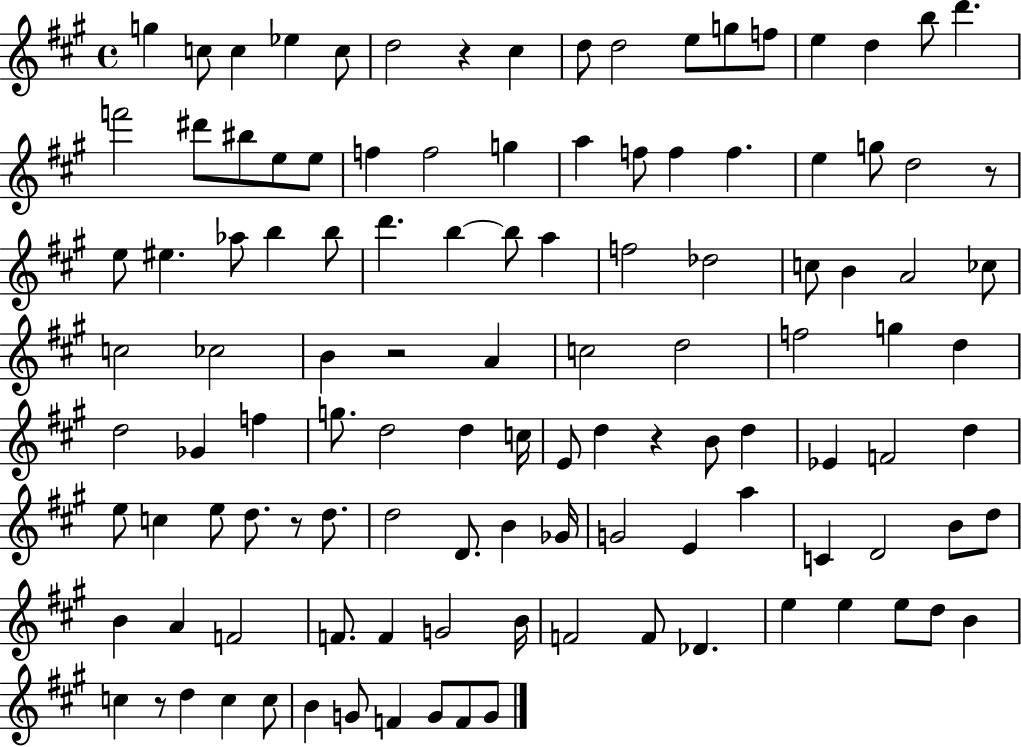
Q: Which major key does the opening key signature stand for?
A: A major